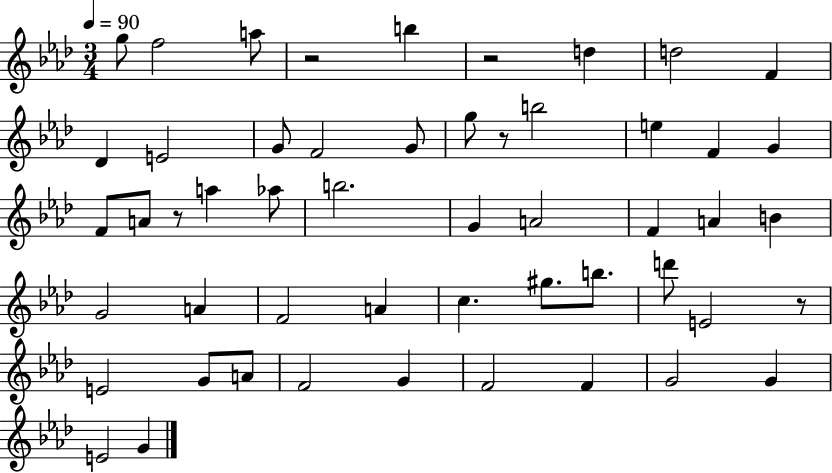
{
  \clef treble
  \numericTimeSignature
  \time 3/4
  \key aes \major
  \tempo 4 = 90
  g''8 f''2 a''8 | r2 b''4 | r2 d''4 | d''2 f'4 | \break des'4 e'2 | g'8 f'2 g'8 | g''8 r8 b''2 | e''4 f'4 g'4 | \break f'8 a'8 r8 a''4 aes''8 | b''2. | g'4 a'2 | f'4 a'4 b'4 | \break g'2 a'4 | f'2 a'4 | c''4. gis''8. b''8. | d'''8 e'2 r8 | \break e'2 g'8 a'8 | f'2 g'4 | f'2 f'4 | g'2 g'4 | \break e'2 g'4 | \bar "|."
}